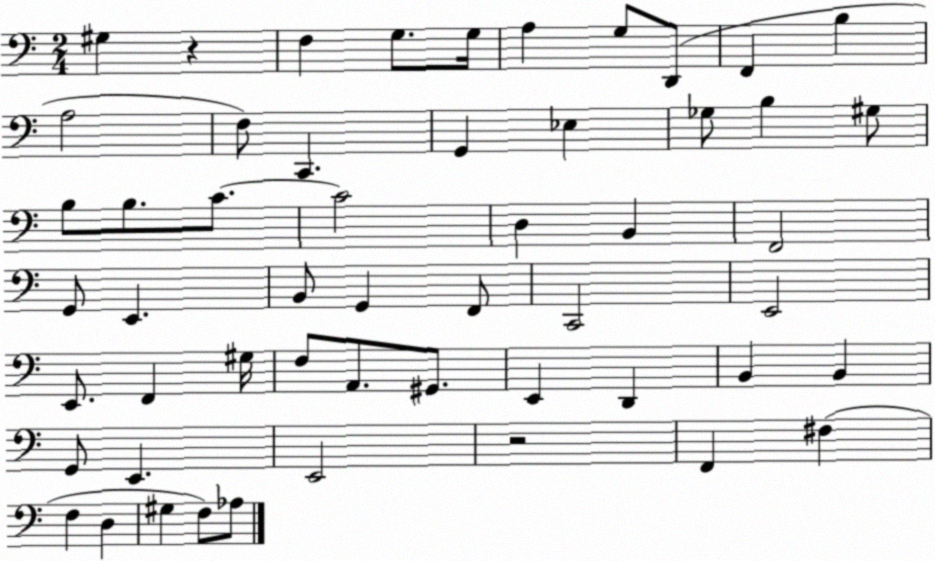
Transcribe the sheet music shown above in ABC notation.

X:1
T:
M:2/4
L:1/8
K:C clef=bass
^G,2 z2 | F,2 G,3/2 G,/2 | A,2 G, (D,, | F,,2 B,2 |
A,4 | F,) C,,3 | G,,2 _E,2 | _G, B,2 ^G, |
B, B,3/2 C3/2- | C4 | D,2 B,,2 | F,,4 |
G,, E,,3 | B,, G,,2 F,, | C,,4 | E,,4 |
E,,3/2 F,,2 ^G,/2 | F, A,,3/2 ^G,,3/2 | E,,2 D,,2 | B,,2 B,,2 |
G,, E,,3 | E,,4 | z4 | F,,2 (^F,2 |
F,2 D,2 | ^G,2 F,) _A, |]